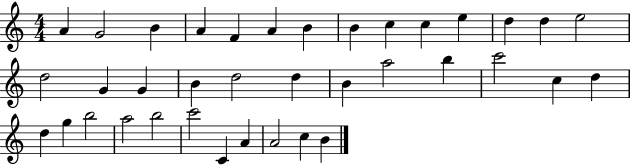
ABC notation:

X:1
T:
M:4/4
L:1/8
K:C
A2 G4 B2 | A2 F2 A2 B2 | B2 c2 c2 e2 | d2 d2 e4 |
d4 G2 G2 | B2 d4 d2 | B2 a4 b2 | c'4 c2 d2 |
d2 g2 b4 | a4 b4 | c'4 C2 A2 | A4 c2 B2 |]